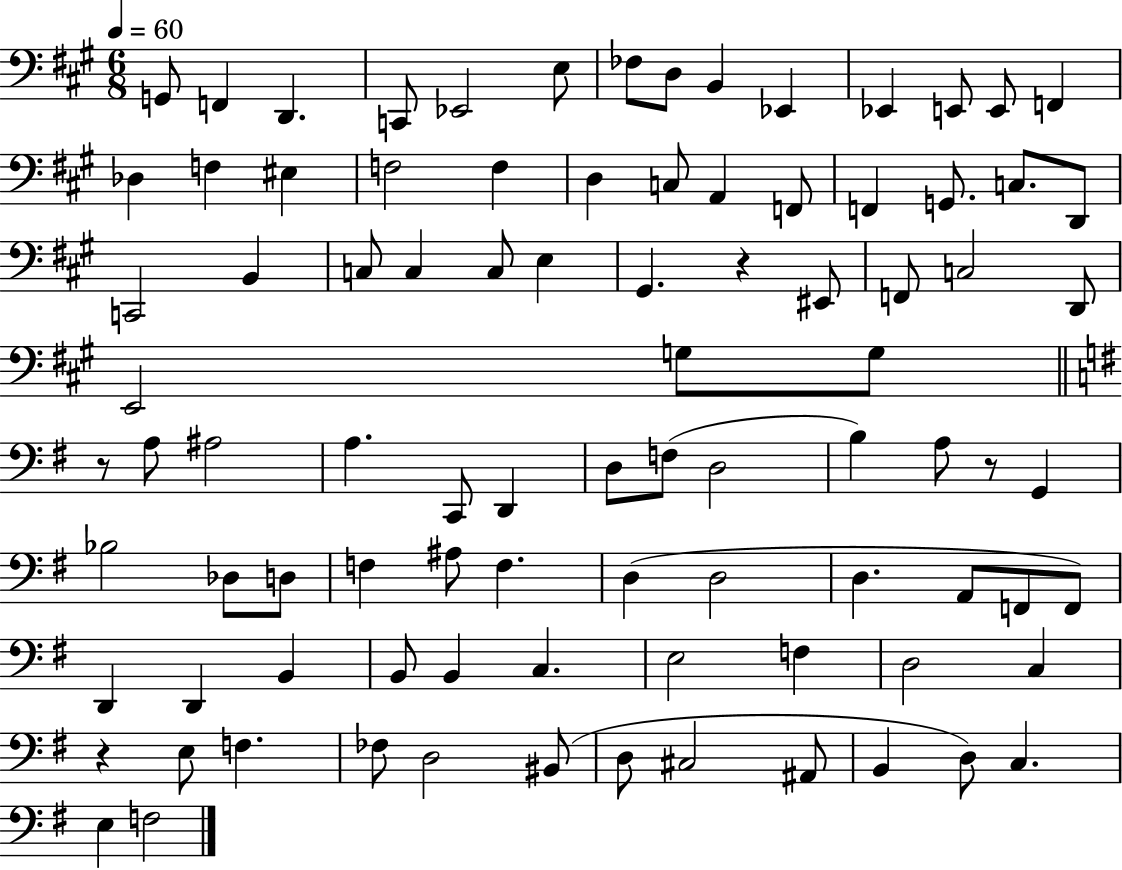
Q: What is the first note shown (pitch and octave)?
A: G2